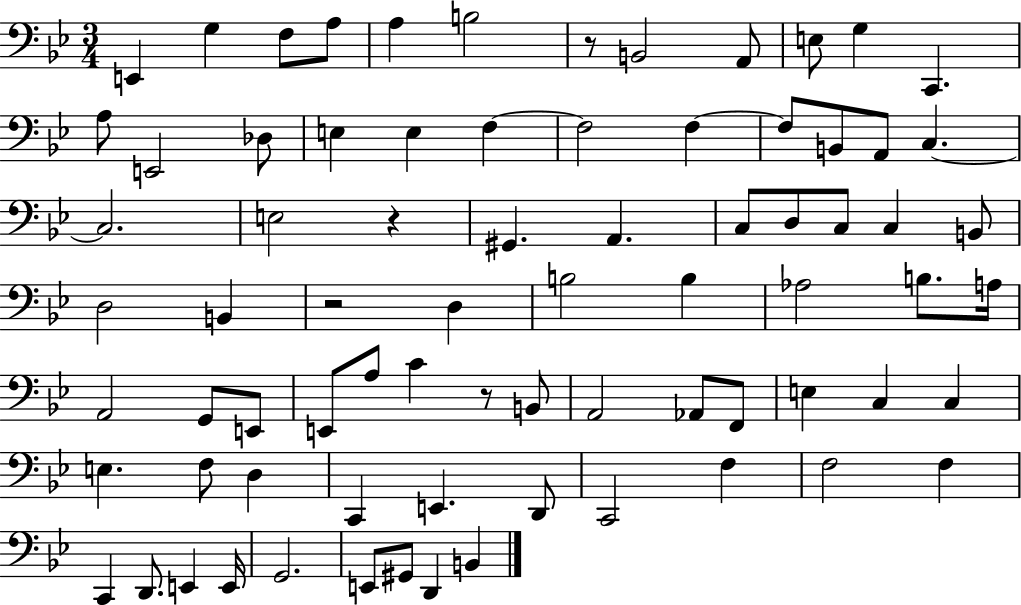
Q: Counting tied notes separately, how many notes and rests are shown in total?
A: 76